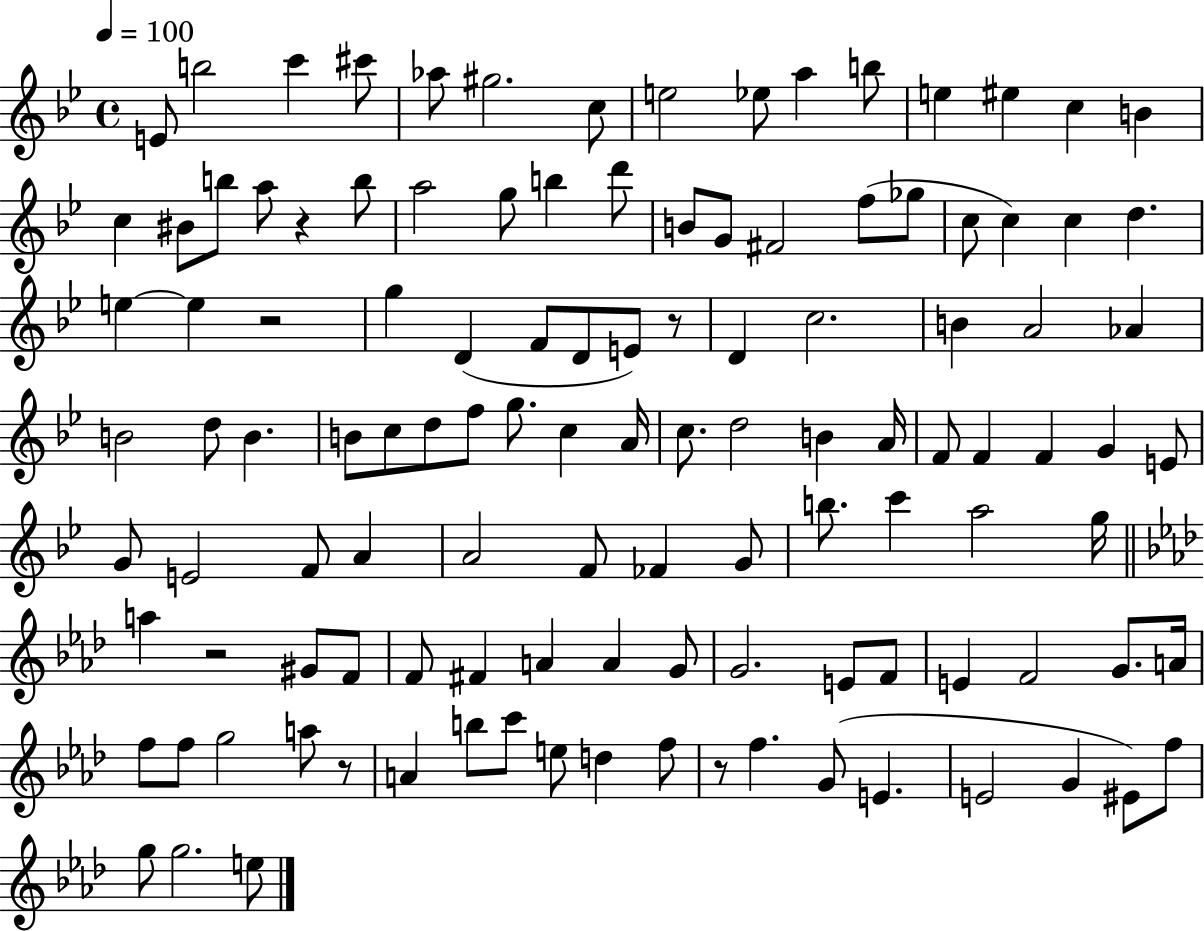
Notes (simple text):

E4/e B5/h C6/q C#6/e Ab5/e G#5/h. C5/e E5/h Eb5/e A5/q B5/e E5/q E#5/q C5/q B4/q C5/q B#4/e B5/e A5/e R/q B5/e A5/h G5/e B5/q D6/e B4/e G4/e F#4/h F5/e Gb5/e C5/e C5/q C5/q D5/q. E5/q E5/q R/h G5/q D4/q F4/e D4/e E4/e R/e D4/q C5/h. B4/q A4/h Ab4/q B4/h D5/e B4/q. B4/e C5/e D5/e F5/e G5/e. C5/q A4/s C5/e. D5/h B4/q A4/s F4/e F4/q F4/q G4/q E4/e G4/e E4/h F4/e A4/q A4/h F4/e Fb4/q G4/e B5/e. C6/q A5/h G5/s A5/q R/h G#4/e F4/e F4/e F#4/q A4/q A4/q G4/e G4/h. E4/e F4/e E4/q F4/h G4/e. A4/s F5/e F5/e G5/h A5/e R/e A4/q B5/e C6/e E5/e D5/q F5/e R/e F5/q. G4/e E4/q. E4/h G4/q E#4/e F5/e G5/e G5/h. E5/e